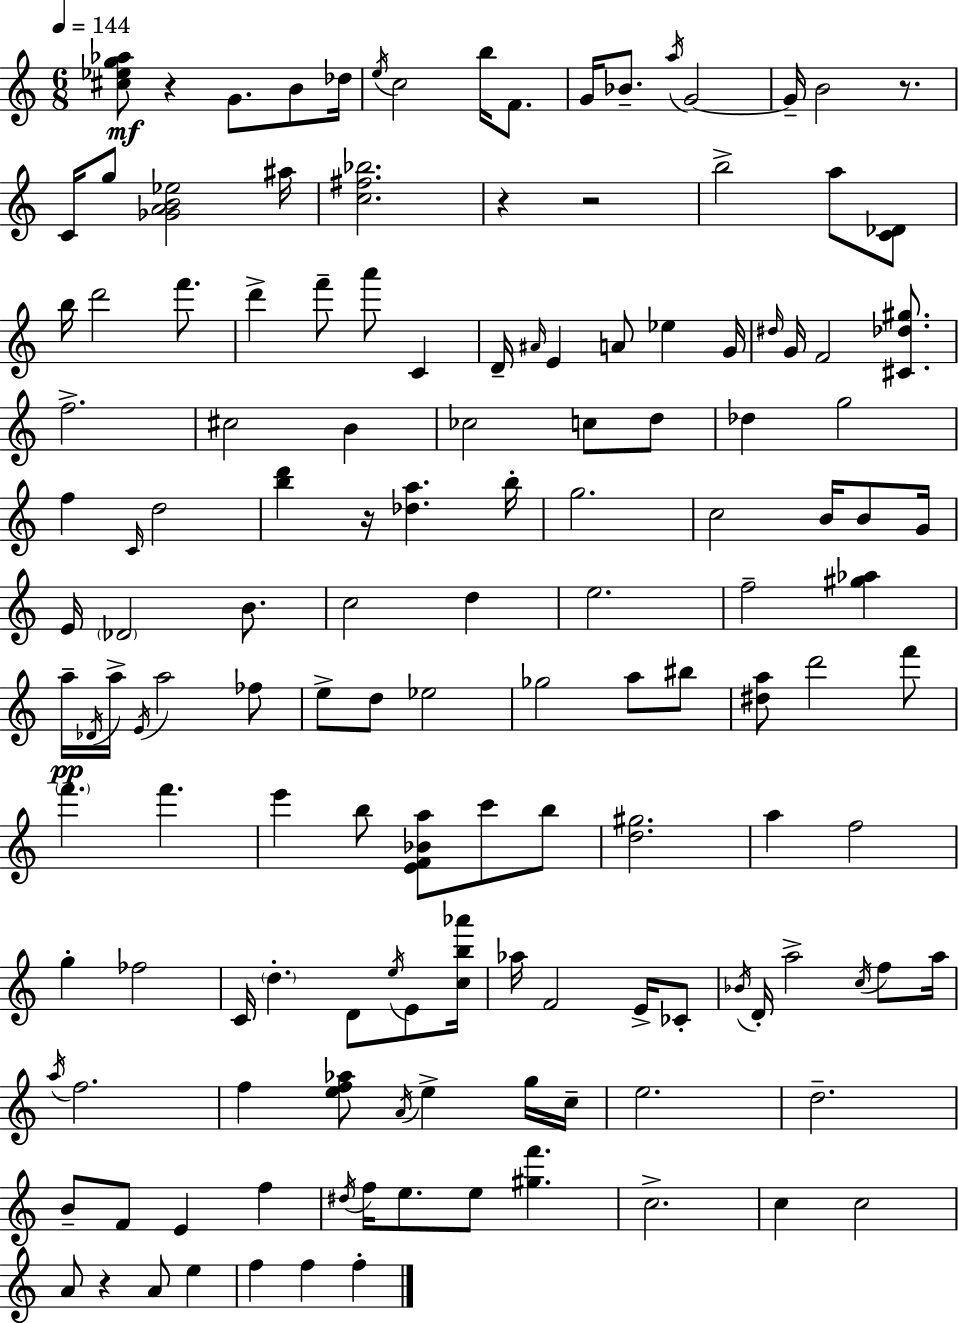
{
  \clef treble
  \numericTimeSignature
  \time 6/8
  \key c \major
  \tempo 4 = 144
  <cis'' ees'' g'' aes''>8\mf r4 g'8. b'8 des''16 | \acciaccatura { e''16 } c''2 b''16 f'8. | g'16 bes'8.-- \acciaccatura { a''16 } g'2~ | g'16-- b'2 r8. | \break c'16 g''8 <ges' a' b' ees''>2 ais''16 | <c'' fis'' bes''>2. | r4 r2 | b''2-> a''8 <c' des'>8 | \break b''16 d'''2 f'''8. | d'''4-> f'''8-- a'''8 c'4 | d'16-- \grace { ais'16 } e'4 a'8 ees''4 g'16 | \grace { dis''16 } g'16 f'2 <cis' des'' gis''>8. | \break f''2.-> | cis''2 b'4 | ces''2 c''8 d''8 | des''4 g''2 | \break f''4 \grace { c'16 } d''2 | <b'' d'''>4 r16 <des'' a''>4. b''16-. | g''2. | c''2 b'16 b'8 g'16 | \break e'16 \parenthesize des'2 b'8. | c''2 d''4 | e''2. | f''2-- <gis'' aes''>4 | \break a''16--\pp \acciaccatura { des'16 } a''16-> \acciaccatura { e'16 } a''2 fes''8 | e''8-> d''8 ees''2 | ges''2 a''8 bis''8 | <dis'' a''>8 d'''2 f'''8 | \break \parenthesize f'''4. f'''4. | e'''4 b''8 <e' f' bes' a''>8 c'''8 b''8 | <d'' gis''>2. | a''4 f''2 | \break g''4-. fes''2 | c'16 \parenthesize d''4.-. d'8 \acciaccatura { e''16 } e'8 <c'' b'' aes'''>16 | aes''16 f'2 e'16-> ces'8-. | \acciaccatura { bes'16 } d'16-. a''2-> \acciaccatura { c''16 } f''8 a''16 | \break \acciaccatura { a''16 } f''2. | f''4 <e'' f'' aes''>8 \acciaccatura { a'16 } e''4-> g''16 c''16-- | e''2. | d''2.-- | \break b'8-- f'8 e'4 f''4 | \acciaccatura { dis''16 } f''16 e''8. e''8 <gis'' f'''>4. | c''2.-> | c''4 c''2 | \break a'8 r4 a'8 e''4 | f''4 f''4 f''4-. | \bar "|."
}